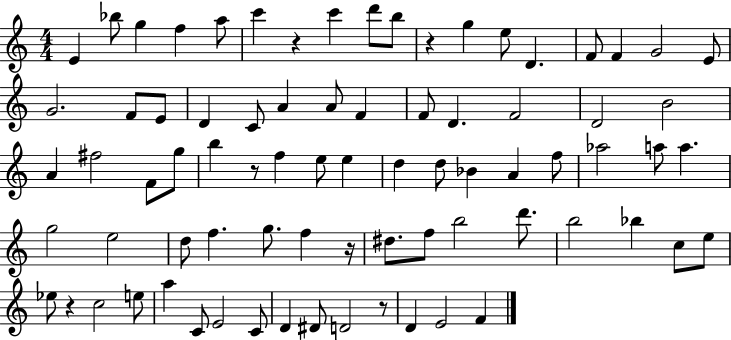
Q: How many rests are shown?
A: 6